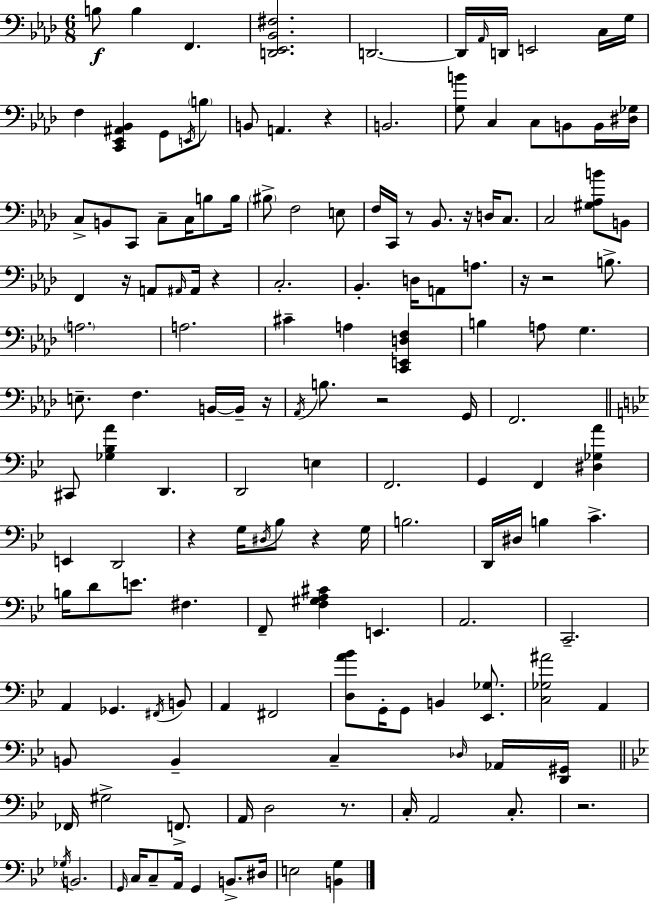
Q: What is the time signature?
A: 6/8